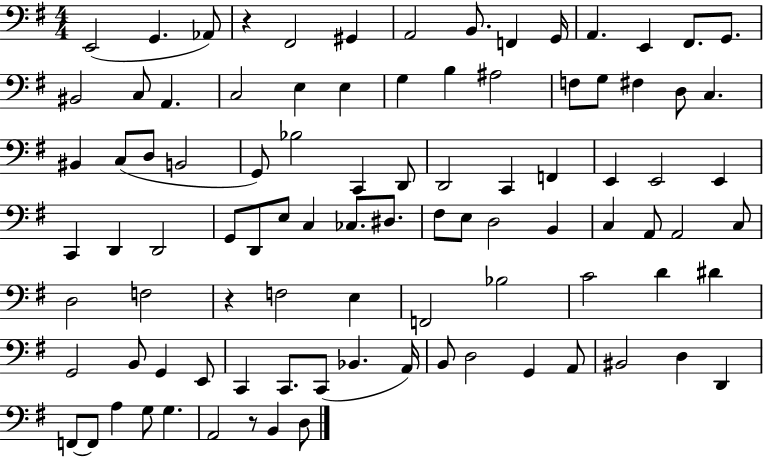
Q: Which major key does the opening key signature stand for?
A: G major